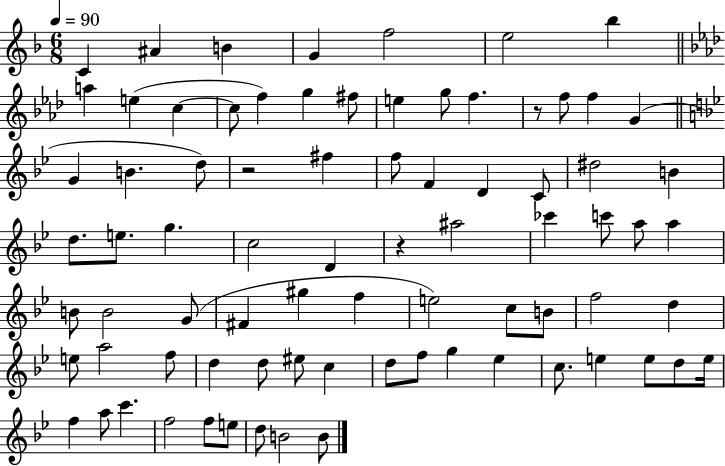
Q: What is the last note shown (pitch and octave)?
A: B4